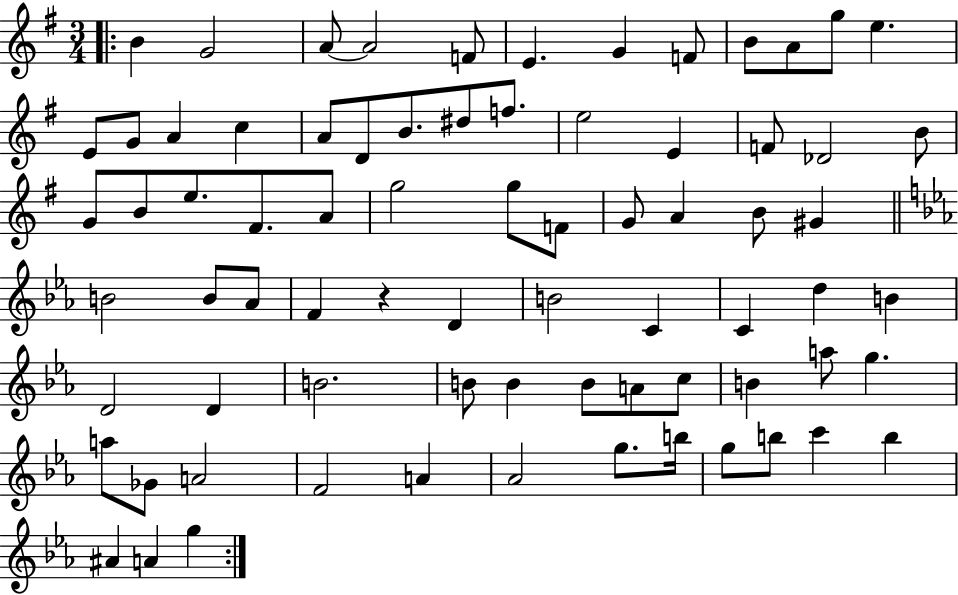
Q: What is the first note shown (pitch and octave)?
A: B4